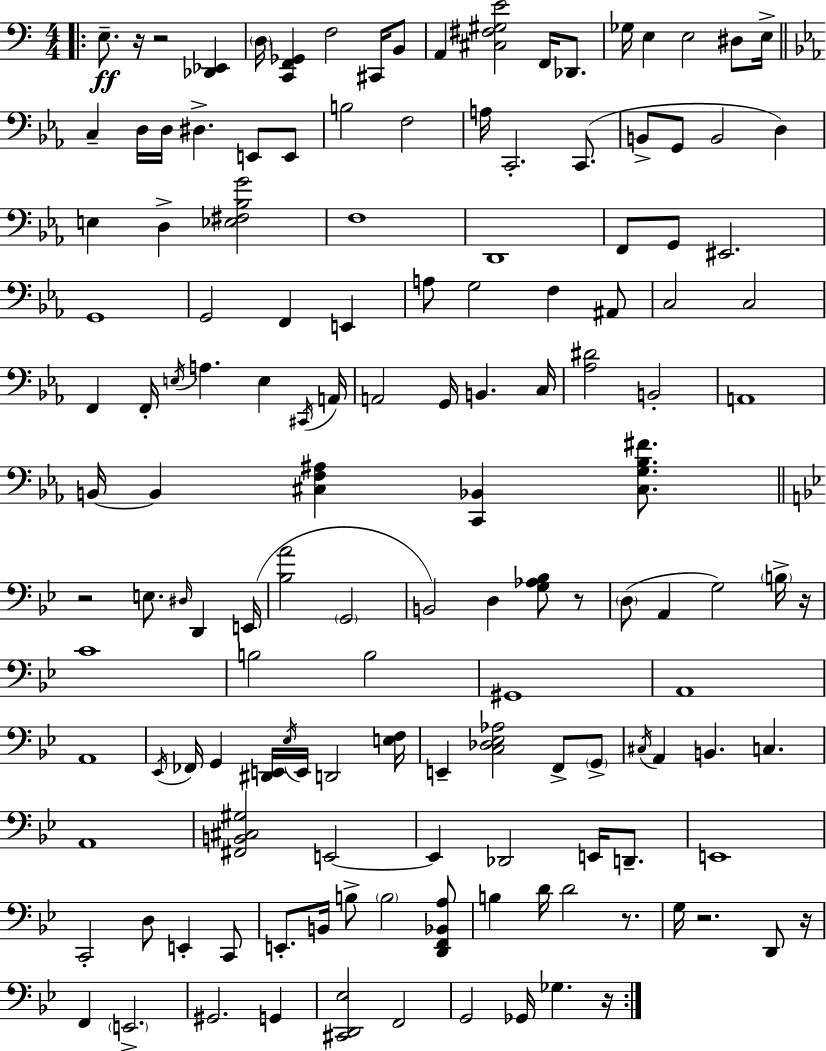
X:1
T:
M:4/4
L:1/8
K:C clef=bass
|: !ff!!tenuto!E,3/2 z/2 z4 [_D,,_E,,]2 | D,/2 [C,,F,,_G,,]2 F,4 ^C,,/2 B,, | A,,2 [^C,^F,^G,E]4 =F,,/2 _D,,3/2 | _G,/2 E,2 E,4 ^D, !accent!E,/2 ||
K:Cm clef=bass
!tenuto!C,2 D,/2 D,/2 !accent!^D,3 =E,, =E,, | =B,4 F,4 | =A,/2 .C,,6 (C,,3/2 | !accent!=B,, G,, =B,,4 D,2) |
=E,2 !accent!D,2 [_E,^F,B,G]4 | F,8 | D,,8 | F,, G,, ^E,,6 |
G,,8 | G,,4 F,,2 =E,,2 | =A, G,4 F,2 ^A,, | C,4 C,4 |
F,,2 .F,,/2 {/=E,/2} =A,3 =E,2 {/^C,,/2} =A,,/2 | =A,,4 G,,/2 =B,,3 C,/2 | [A,^D]4 .=B,,4 | =A,,8 |
=B,,/2- =B,,2 [^C,F,^A,]2 [=C,,_B,,]2 [^C,G,_B,^F]3/2 ||
K:Bb clef=bass
z4 =E,3/2 {^D,/2} =D,,2 (=E,,/2 | [B,A]4 G,,4 | =B,,4) D,2 [G,_A,_B,] z | (D, A,,2 G,4) !accent!=B,/2 z/2 |
C8 | =B,4 =B,4 | ^G,,8 | A,,8 |
A,,8 | {/E,,/2} _F,,/2 G,,2 [^D,,=E,,]/2 {/_E,/2} =E,,/2 =D,,4 [=E,=F,]/2 | !tenuto!=E,,2 [C,_D,_E,_A,]4 !accent!F,, !accent!G,, | {/^C,/2} A,,2 =B,,3 =C,3 |
A,,8 | [^F,,=B,,^C,^G,]4 =E,,4- | =E,,2 _D,,4 =E,,/2 !tenuto!=D,,3/2 | =E,,8 |
.C,,4 D, .=E,,2 C,, | .=E,,3/2 =B,,/2 !accent!=B, =B,4 [D,,F,,_B,,A,] | =B,2 D/2 D4 z3/2 | G,/2 z6 D,, z/2 |
F,,2 !accent!=E,,6 | ^G,,6 =G,,2 | [^C,,D,,E,]4 F,,4 | G,,4 _G,,/2 _G,3 z/2 :|